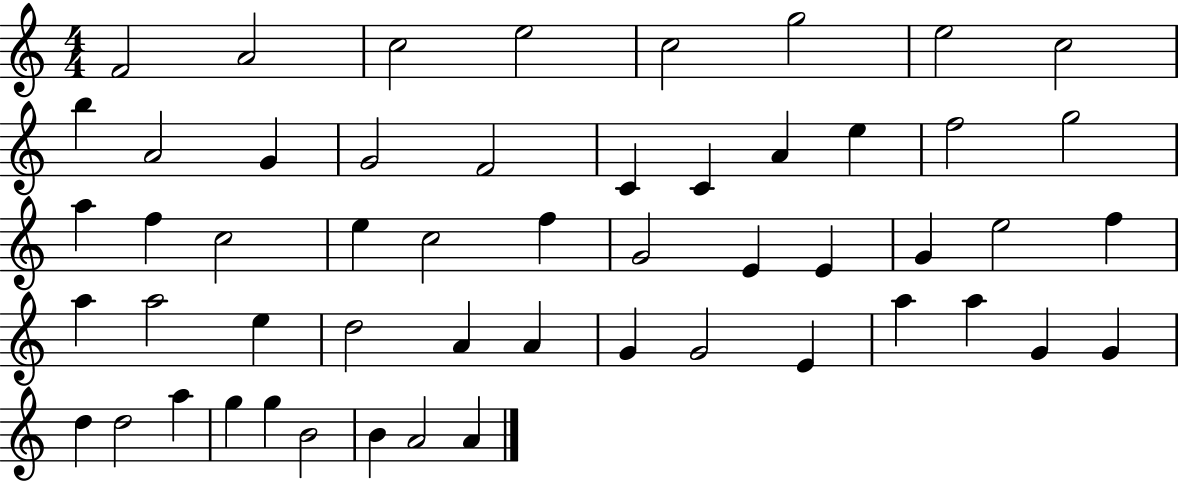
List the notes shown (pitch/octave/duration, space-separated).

F4/h A4/h C5/h E5/h C5/h G5/h E5/h C5/h B5/q A4/h G4/q G4/h F4/h C4/q C4/q A4/q E5/q F5/h G5/h A5/q F5/q C5/h E5/q C5/h F5/q G4/h E4/q E4/q G4/q E5/h F5/q A5/q A5/h E5/q D5/h A4/q A4/q G4/q G4/h E4/q A5/q A5/q G4/q G4/q D5/q D5/h A5/q G5/q G5/q B4/h B4/q A4/h A4/q